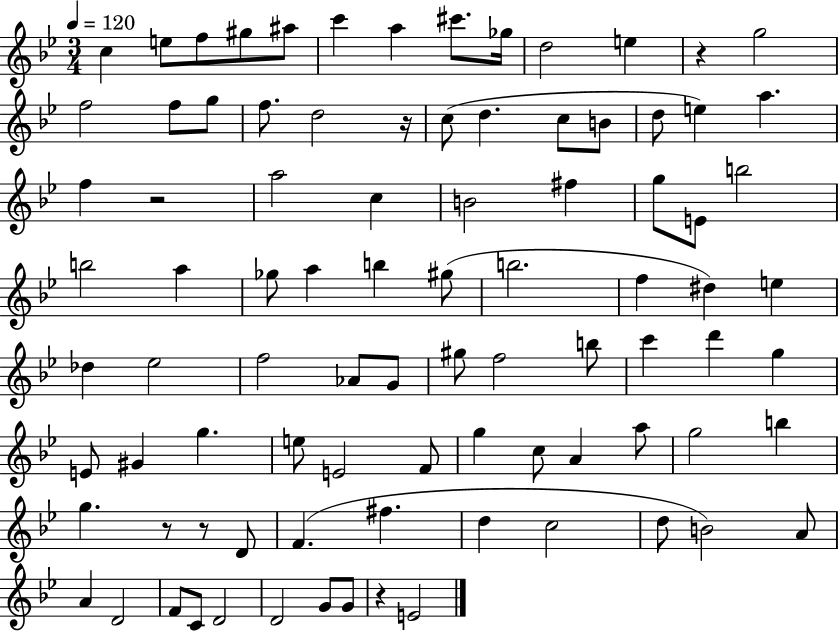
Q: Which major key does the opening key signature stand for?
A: Bb major